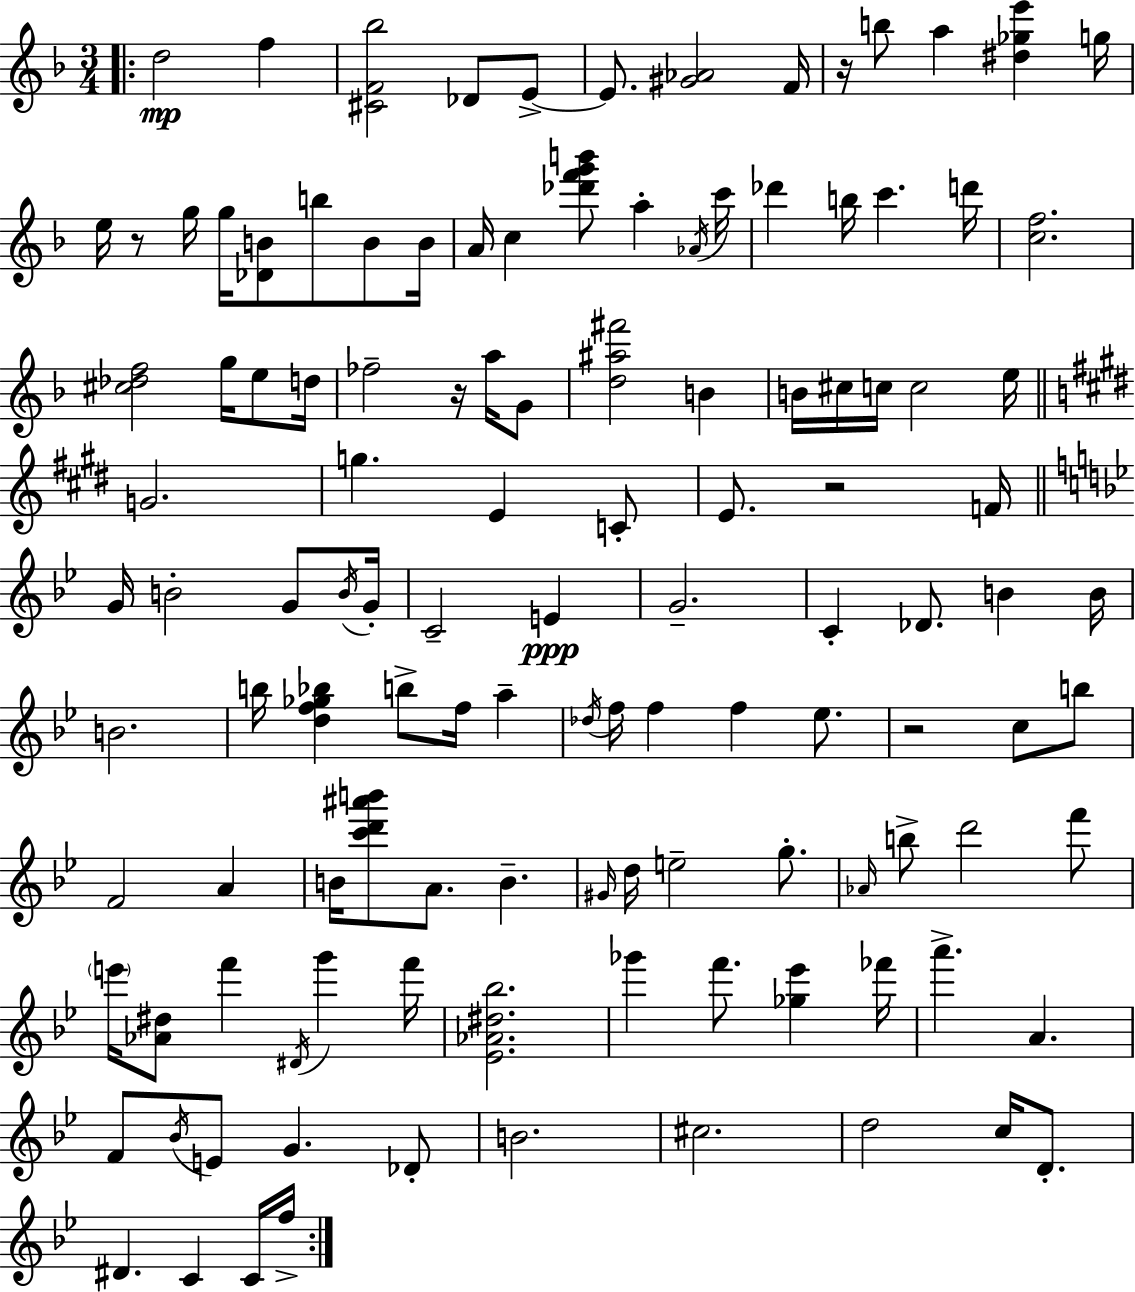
{
  \clef treble
  \numericTimeSignature
  \time 3/4
  \key d \minor
  \repeat volta 2 { \bar ".|:" d''2\mp f''4 | <cis' f' bes''>2 des'8 e'8->~ | e'8. <gis' aes'>2 f'16 | r16 b''8 a''4 <dis'' ges'' e'''>4 g''16 | \break e''16 r8 g''16 g''16 <des' b'>8 b''8 b'8 b'16 | a'16 c''4 <des''' f''' g''' b'''>8 a''4-. \acciaccatura { aes'16 } c'''16 | des'''4 b''16 c'''4. d'''16 | <c'' f''>2. | \break <cis'' des'' f''>2 g''16 e''8 d''16 | fes''2-- r16 a''16 g'8 | <d'' ais'' fis'''>2 b'4 | b'16 cis''16 c''16 c''2 e''16 | \break \bar "||" \break \key e \major g'2. | g''4. e'4 c'8-. | e'8. r2 f'16 | \bar "||" \break \key bes \major g'16 b'2-. g'8 \acciaccatura { b'16 } g'16-. | c'2-- e'4\ppp | g'2.-- | c'4-. des'8. b'4 b'16 | \break b'2. | b''16 <d'' f'' ges'' bes''>4 b''8-> f''16 a''4-- | \acciaccatura { des''16 } f''16 f''4 f''4 ees''8. | r2 c''8 b''8 | \break f'2 a'4 | b'16 <c''' d''' ais''' b'''>8 a'8. b'4.-- | \grace { gis'16 } d''16 e''2-- g''8.-. | \grace { aes'16 } b''8-> d'''2 f'''8 | \break \parenthesize e'''16 <aes' dis''>8 f'''4 \acciaccatura { dis'16 } g'''4 f'''16 | <ees' aes' dis'' bes''>2. | ges'''4 f'''8. <ges'' ees'''>4 fes'''16 | a'''4.-> a'4. | \break f'8 \acciaccatura { bes'16 } e'8 g'4. des'8-. | b'2. | cis''2. | d''2 c''16 d'8.-. | \break dis'4. c'4 c'16 f''16-> | }
}